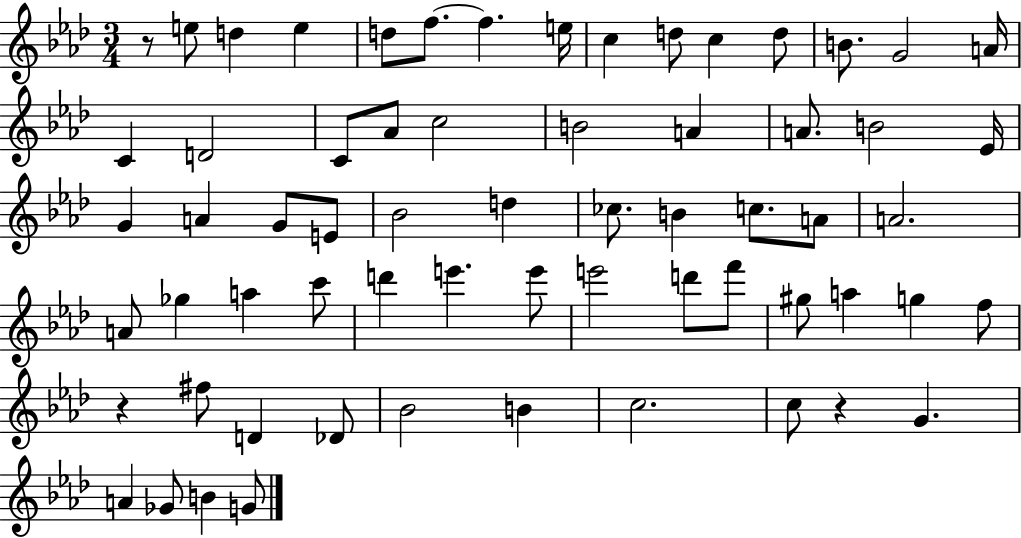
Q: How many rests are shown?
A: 3